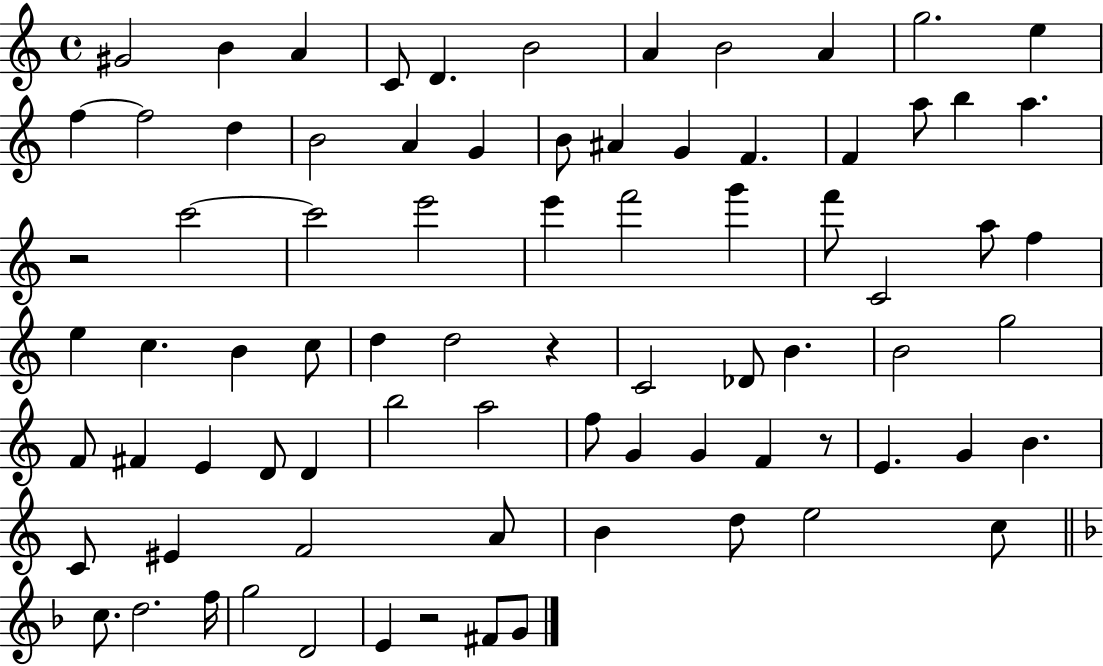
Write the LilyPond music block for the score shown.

{
  \clef treble
  \time 4/4
  \defaultTimeSignature
  \key c \major
  gis'2 b'4 a'4 | c'8 d'4. b'2 | a'4 b'2 a'4 | g''2. e''4 | \break f''4~ f''2 d''4 | b'2 a'4 g'4 | b'8 ais'4 g'4 f'4. | f'4 a''8 b''4 a''4. | \break r2 c'''2~ | c'''2 e'''2 | e'''4 f'''2 g'''4 | f'''8 c'2 a''8 f''4 | \break e''4 c''4. b'4 c''8 | d''4 d''2 r4 | c'2 des'8 b'4. | b'2 g''2 | \break f'8 fis'4 e'4 d'8 d'4 | b''2 a''2 | f''8 g'4 g'4 f'4 r8 | e'4. g'4 b'4. | \break c'8 eis'4 f'2 a'8 | b'4 d''8 e''2 c''8 | \bar "||" \break \key d \minor c''8. d''2. f''16 | g''2 d'2 | e'4 r2 fis'8 g'8 | \bar "|."
}